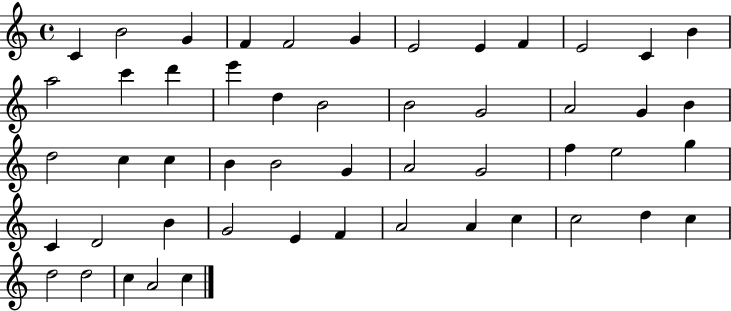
X:1
T:
M:C
L:1/8
K:C
C2 B4 G2 | F2 F4 G2 | E4 E2 F2 | E4 C2 B2 |
a4 c'2 d'2 | e'2 d2 B4 | B4 G4 | A4 G2 B2 |
d4 c2 c2 | B2 B4 G2 | A4 G4 | f2 e4 g2 |
C2 D4 B2 | G4 E2 F2 | A4 A2 c2 | c4 d2 c2 |
d4 d4 | c2 A4 c2 |]